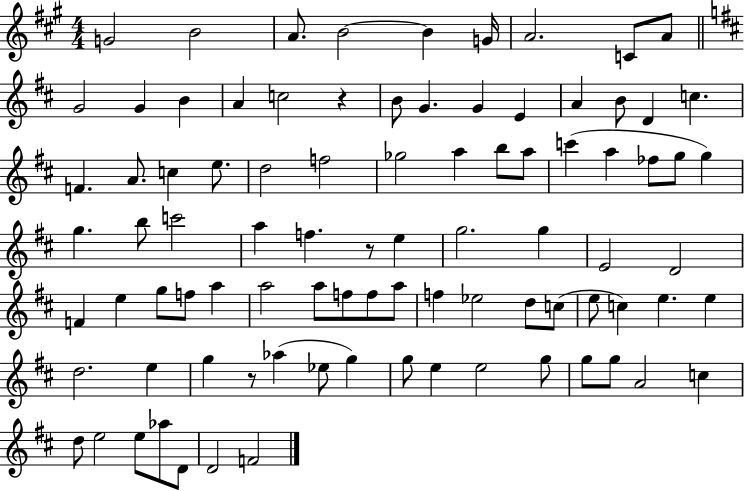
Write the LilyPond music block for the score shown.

{
  \clef treble
  \numericTimeSignature
  \time 4/4
  \key a \major
  g'2 b'2 | a'8. b'2~ b'4 g'16 | a'2. c'8 a'8 | \bar "||" \break \key d \major g'2 g'4 b'4 | a'4 c''2 r4 | b'8 g'4. g'4 e'4 | a'4 b'8 d'4 c''4. | \break f'4. a'8. c''4 e''8. | d''2 f''2 | ges''2 a''4 b''8 a''8 | c'''4( a''4 fes''8 g''8 g''4) | \break g''4. b''8 c'''2 | a''4 f''4. r8 e''4 | g''2. g''4 | e'2 d'2 | \break f'4 e''4 g''8 f''8 a''4 | a''2 a''8 f''8 f''8 a''8 | f''4 ees''2 d''8 c''8( | e''8 c''4) e''4. e''4 | \break d''2. e''4 | g''4 r8 aes''4( ees''8 g''4) | g''8 e''4 e''2 g''8 | g''8 g''8 a'2 c''4 | \break d''8 e''2 e''8 aes''8 d'8 | d'2 f'2 | \bar "|."
}